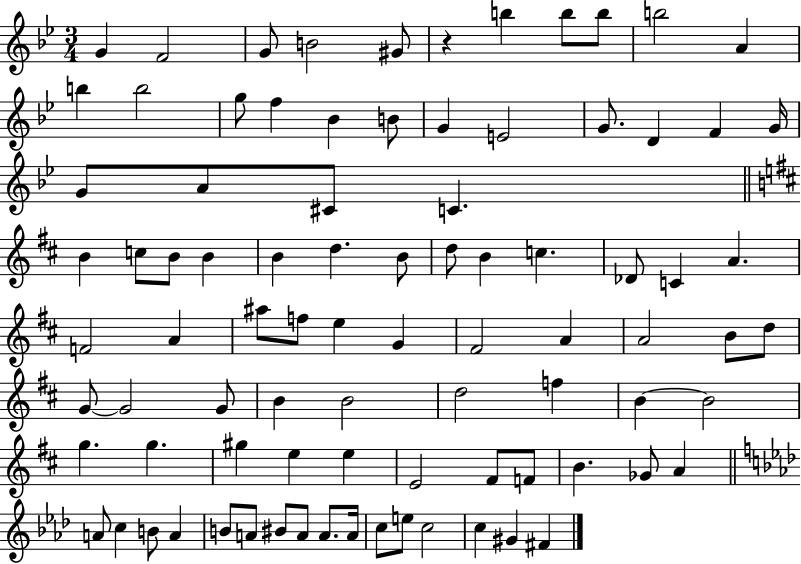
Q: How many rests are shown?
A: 1